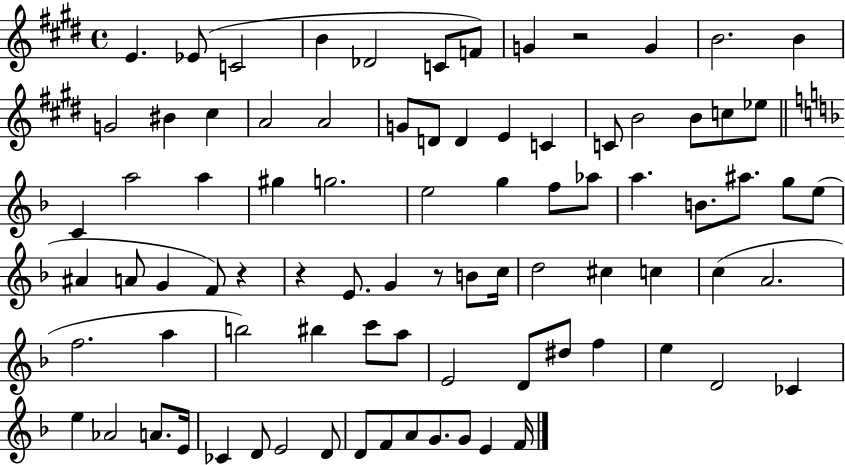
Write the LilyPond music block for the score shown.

{
  \clef treble
  \time 4/4
  \defaultTimeSignature
  \key e \major
  e'4. ees'8( c'2 | b'4 des'2 c'8 f'8) | g'4 r2 g'4 | b'2. b'4 | \break g'2 bis'4 cis''4 | a'2 a'2 | g'8 d'8 d'4 e'4 c'4 | c'8 b'2 b'8 c''8 ees''8 | \break \bar "||" \break \key f \major c'4 a''2 a''4 | gis''4 g''2. | e''2 g''4 f''8 aes''8 | a''4. b'8. ais''8. g''8 e''8( | \break ais'4 a'8 g'4 f'8) r4 | r4 e'8. g'4 r8 b'8 c''16 | d''2 cis''4 c''4 | c''4( a'2. | \break f''2. a''4 | b''2) bis''4 c'''8 a''8 | e'2 d'8 dis''8 f''4 | e''4 d'2 ces'4 | \break e''4 aes'2 a'8. e'16 | ces'4 d'8 e'2 d'8 | d'8 f'8 a'8 g'8. g'8 e'4 f'16 | \bar "|."
}